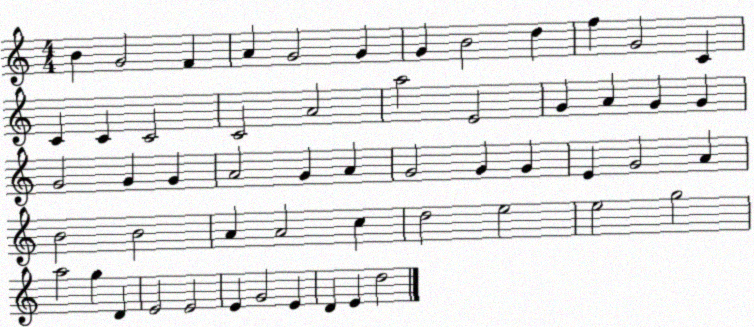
X:1
T:
M:4/4
L:1/8
K:C
B2 G4 F2 | A2 G4 G2 | G2 B4 d2 | f2 G4 C2 |
C2 C2 C4 | C4 A4 | a4 E4 | G2 A2 G2 G2 |
G4 G2 G2 | A4 G2 A2 | G4 G2 G2 | E2 G4 A2 |
B4 B4 | A2 A4 c2 | d4 e4 | e4 g4 |
a4 g2 D2 | E4 E4 | E2 G4 E2 | D2 E2 d4 |]